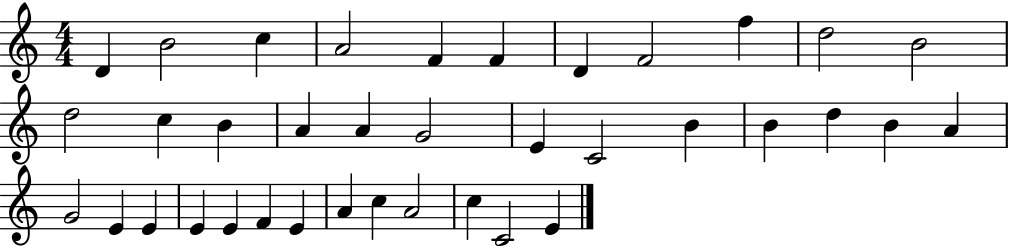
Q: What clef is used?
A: treble